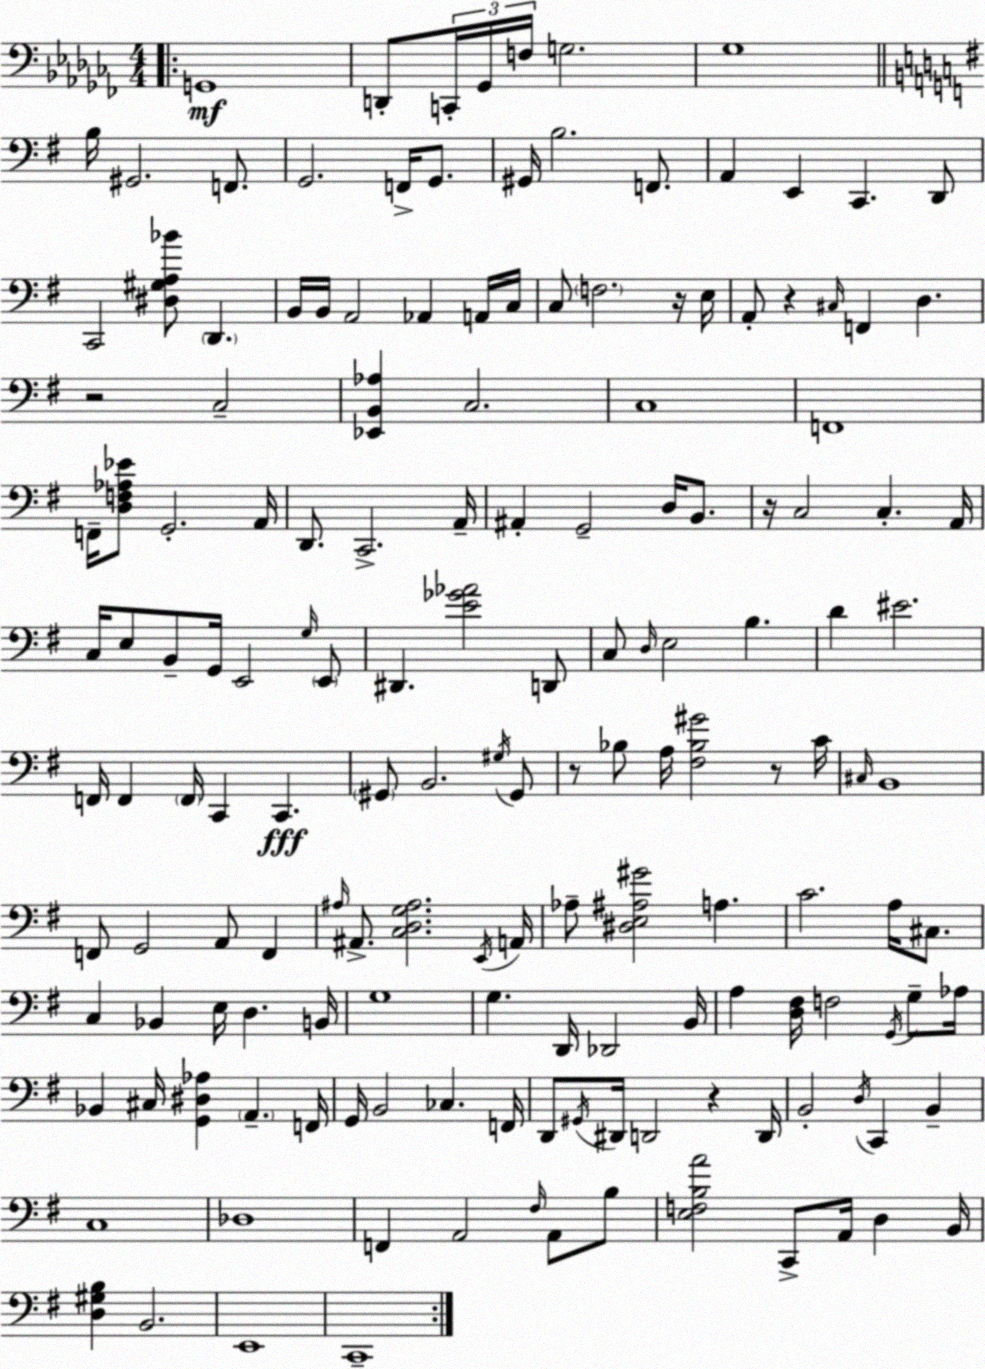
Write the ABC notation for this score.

X:1
T:
M:4/4
L:1/8
K:Abm clef=bass
|: !mf!=G,,8 | .=D,, (3.=C,,/2 G,,/2 =F,/2 =G,6 | G,8 ||
K:G clef=bass
B,/2 ^G,,6 =F,,3/2 | G,,6 !accent!=F,,/2 G,,3/2 | ^G,,/2 B,6 =F,,3/2 | A,,2 E,,2 C,,3 D,, |
C,,4 [^D,^G,A,_B] =D,,3 | B,,/2 B,,/2 A,,4 _A,,2 =A,,/2 C,/2 | C, =F,6 z/2 E,/2 | .A,, z2 {^C,/2} =F,,2 D,3 |
z4 !tenuto!C,4 | [_E,,B,,_A,]2 C,6 | C,8 | =F,,8 |
!tenuto!=F,,/2 [D,=F,_A,_E] .G,,6 =A,,/2 | D,,3/2 !accent!C,,6 !tenuto!A,,/2 | .^A,,2 !tenuto!G,,4 D,/2 B,,3/2 | z/2 C,4 .C,3 A,,/2 |
C,/2 E, !tenuto!B,, G,,/2 E,,4 {G,/2} E,, | ^D,,3 [E_G_A]4 =D,, | C, {D,/2} E,4 B,3 | D2 ^E6 |
=F,,/2 =F,,2 =F,,/2 C,,2 !fff!C,,3 | ^G,, B,,6 {/^G,/2} ^G,, | z _B, A,/2 [F,_B,^G]4 z C/2 | {^C,/2} B,,8 |
=F,, G,,4 A,, =F,,2 | {^A,/2} !accent!^A,,3/2 [C,D,G,^A,]6 {/E,,/2} =A,,/2 | !tenuto!_A, [^D,E,^A,^G]4 =A,3 | C6 A,/2 ^C,3/2 |
C,2 _B,,2 E,/2 D,3 =B,,/2 | G,8 | G,3 D,,/2 _D,,4 B,,/2 | A,2 [D,F,]/2 =F,4 {/G,,/2} !tenuto!G, _A,/2 |
_B,,2 ^C,/2 [G,,^D,_A,]2 !tenuto!=A,,3 =F,,/2 | G,,/2 B,,4 _C,3 =F,,/2 | D,, {/^G,,/2} ^D,,/2 =D,,4 z2 =D,,/2 | .B,,4 {/D,/2} C,,2 !tenuto!B,,2 |
C,8 | _D,8 | =F,,2 A,,4 {^F,/2} A,, B, | [E,=F,B,A]4 !accent!C,, A,,/2 D,2 B,,/2 |
[D,^G,B,]2 B,,6 | E,,8 | !tenuto!C,,8 :|